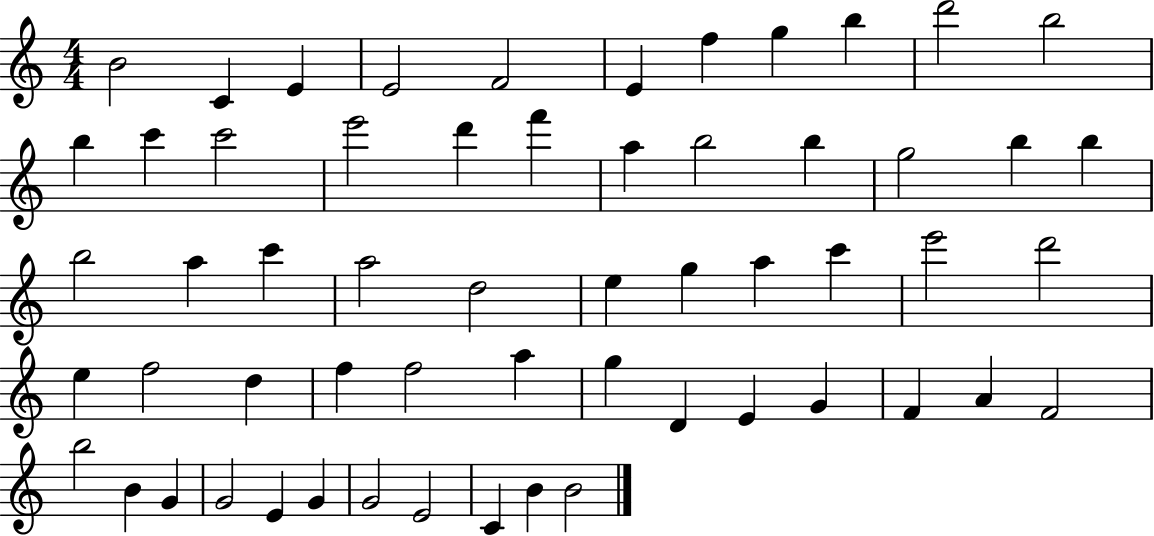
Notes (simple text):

B4/h C4/q E4/q E4/h F4/h E4/q F5/q G5/q B5/q D6/h B5/h B5/q C6/q C6/h E6/h D6/q F6/q A5/q B5/h B5/q G5/h B5/q B5/q B5/h A5/q C6/q A5/h D5/h E5/q G5/q A5/q C6/q E6/h D6/h E5/q F5/h D5/q F5/q F5/h A5/q G5/q D4/q E4/q G4/q F4/q A4/q F4/h B5/h B4/q G4/q G4/h E4/q G4/q G4/h E4/h C4/q B4/q B4/h